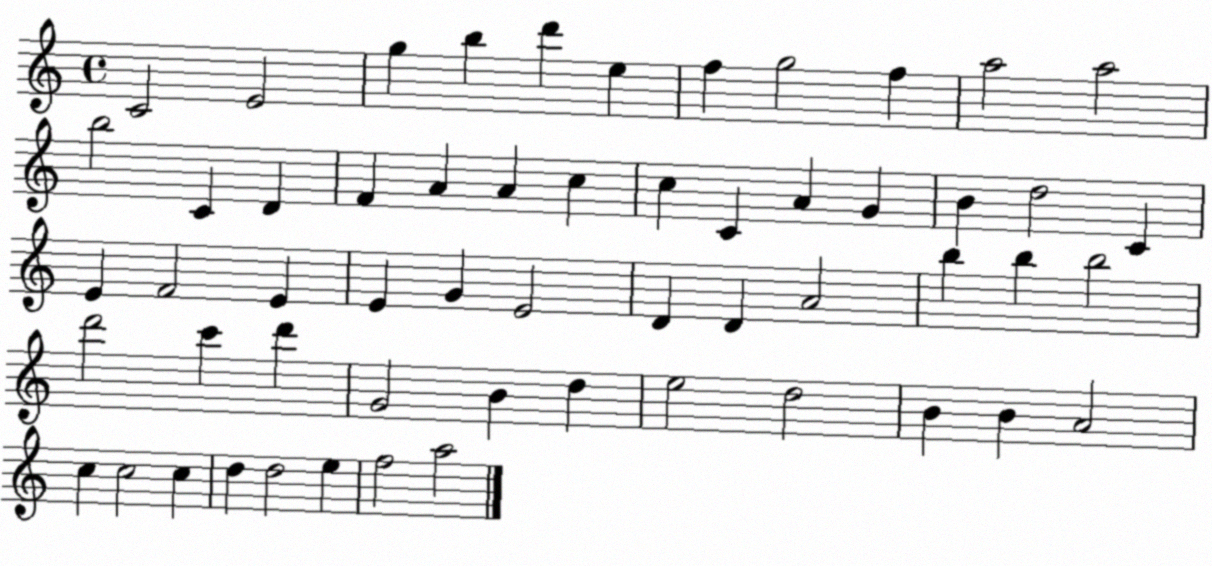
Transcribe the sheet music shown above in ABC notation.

X:1
T:
M:C
L:1/8
K:C
C4 E4 | g2 b2 d'2 e2 | f2 g4 f2 | a4 a4 |
b4 C2 D2 | F2 A2 A2 c2 | c2 C2 A2 G2 | B2 d4 C2 |
E2 F4 E2 | E2 G2 E4 | D2 D2 A4 | b2 b2 b4 |
d'4 c'2 d'2 | G4 B2 d2 | e4 d4 | B2 B2 A4 |
c2 c4 c2 | d2 d4 e2 | f4 a4 |]